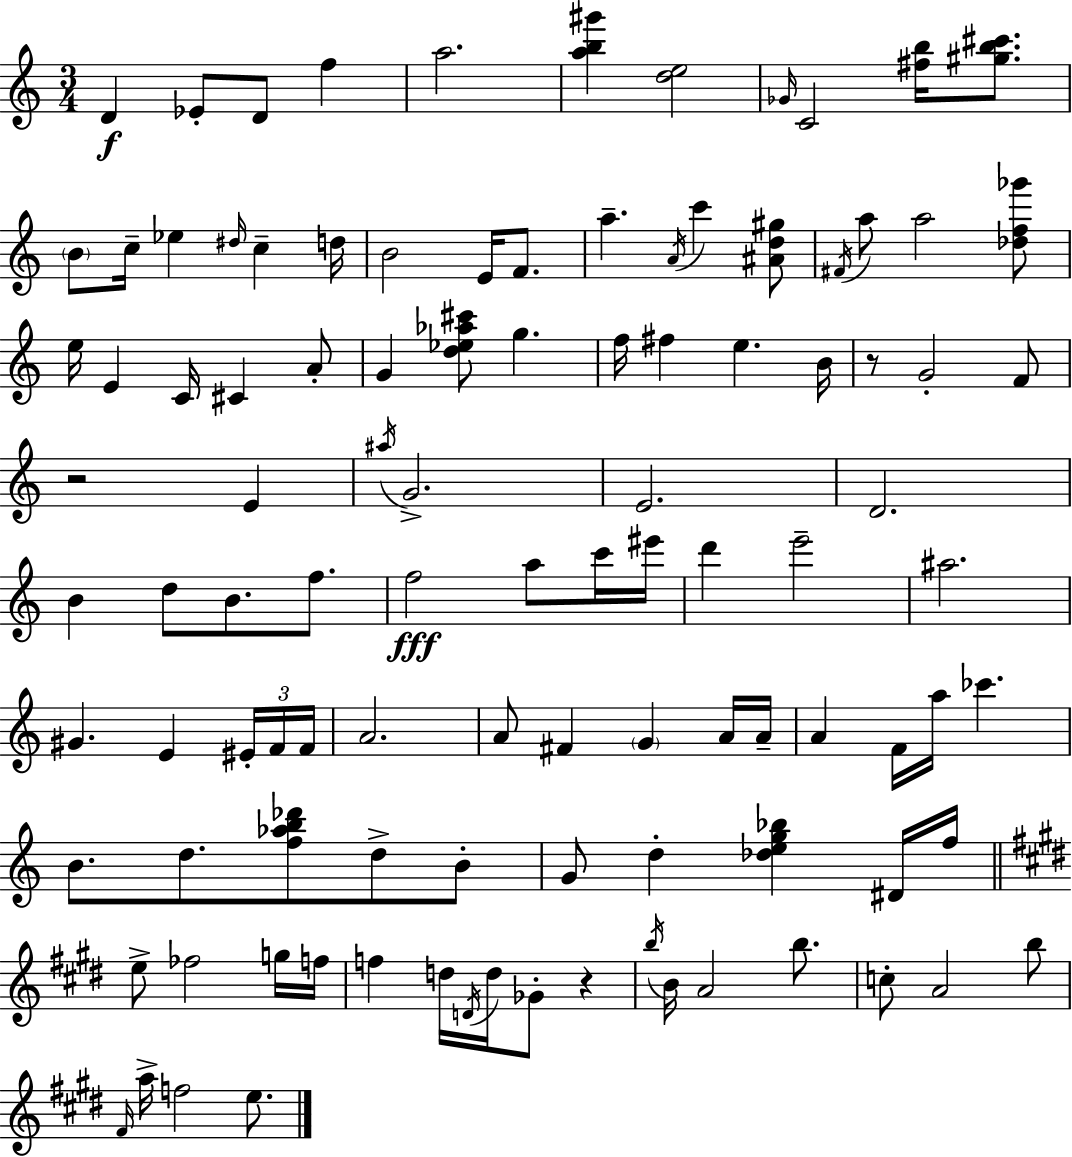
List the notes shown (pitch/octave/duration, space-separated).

D4/q Eb4/e D4/e F5/q A5/h. [A5,B5,G#6]/q [D5,E5]/h {Gb4/s} C4/h [F#5,B5]/s [G#5,B5,C#6]/e. B4/e C5/s Eb5/q {D#5/s} C5/q D5/s B4/h E4/s F4/e. A5/q. {A4/s} C6/q [A#4,D5,G#5]/e {F#4/s} A5/e A5/h [Db5,F5,Gb6]/e E5/s E4/q C4/s C#4/q A4/e G4/q [D5,Eb5,Ab5,C#6]/e G5/q. F5/s F#5/q E5/q. B4/s R/e G4/h F4/e R/h E4/q {A#5/s} G4/h. E4/h. D4/h. B4/q D5/e B4/e. F5/e. F5/h A5/e C6/s E#6/s D6/q E6/h A#5/h. G#4/q. E4/q 3(E#4/s F4/s F4/s) A4/h. A4/e F#4/q G4/q A4/s A4/s A4/q F4/s A5/s Cb6/q. B4/e. D5/e. [F5,Ab5,B5,Db6]/e D5/e B4/e G4/e D5/q [Db5,E5,G5,Bb5]/q D#4/s F5/s E5/e Fb5/h G5/s F5/s F5/q D5/s {D4/s} D5/s Gb4/e R/q {B5/s} B4/s A4/h B5/e. C5/e A4/h B5/e {F#4/s} A5/s F5/h E5/e.